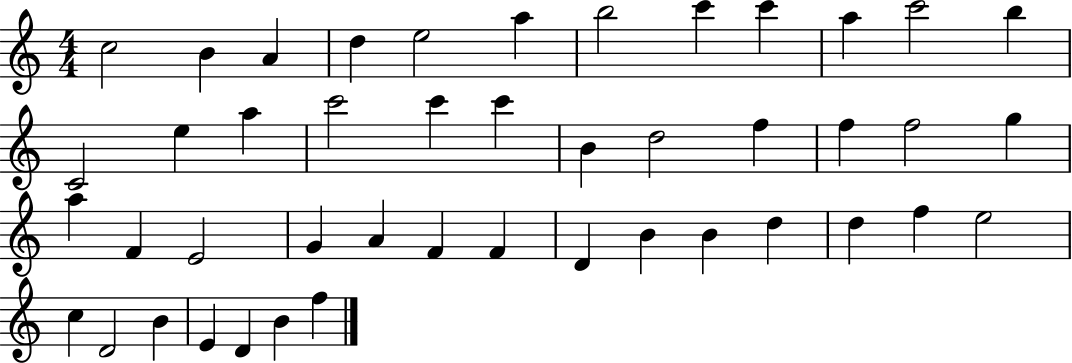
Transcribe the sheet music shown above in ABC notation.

X:1
T:
M:4/4
L:1/8
K:C
c4 B2 A2 | d2 e4 a2 | b4 c'2 c'2 | a2 c'4 b2 |
C4 e2 a2 | c'4 c'2 c'2 | B2 d4 f2 | f2 f4 g2 |
a2 F2 E4 | G2 A2 F2 F2 | D2 B2 B2 d2 | d2 f2 e4 |
c2 D4 B2 | E2 D2 B2 f2 |]